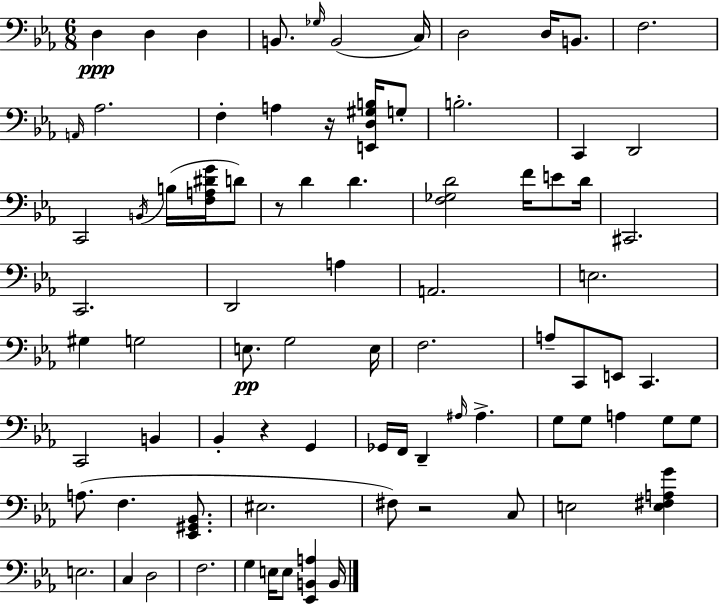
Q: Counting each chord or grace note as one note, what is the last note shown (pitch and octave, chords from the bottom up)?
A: B2